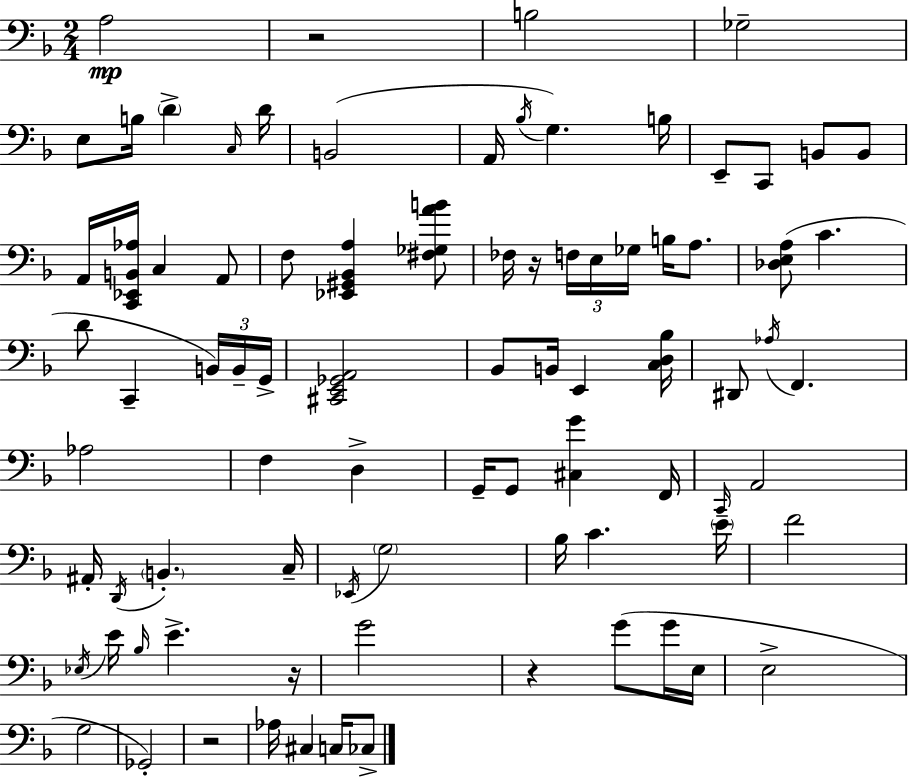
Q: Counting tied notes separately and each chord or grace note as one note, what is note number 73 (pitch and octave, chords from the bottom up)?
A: E3